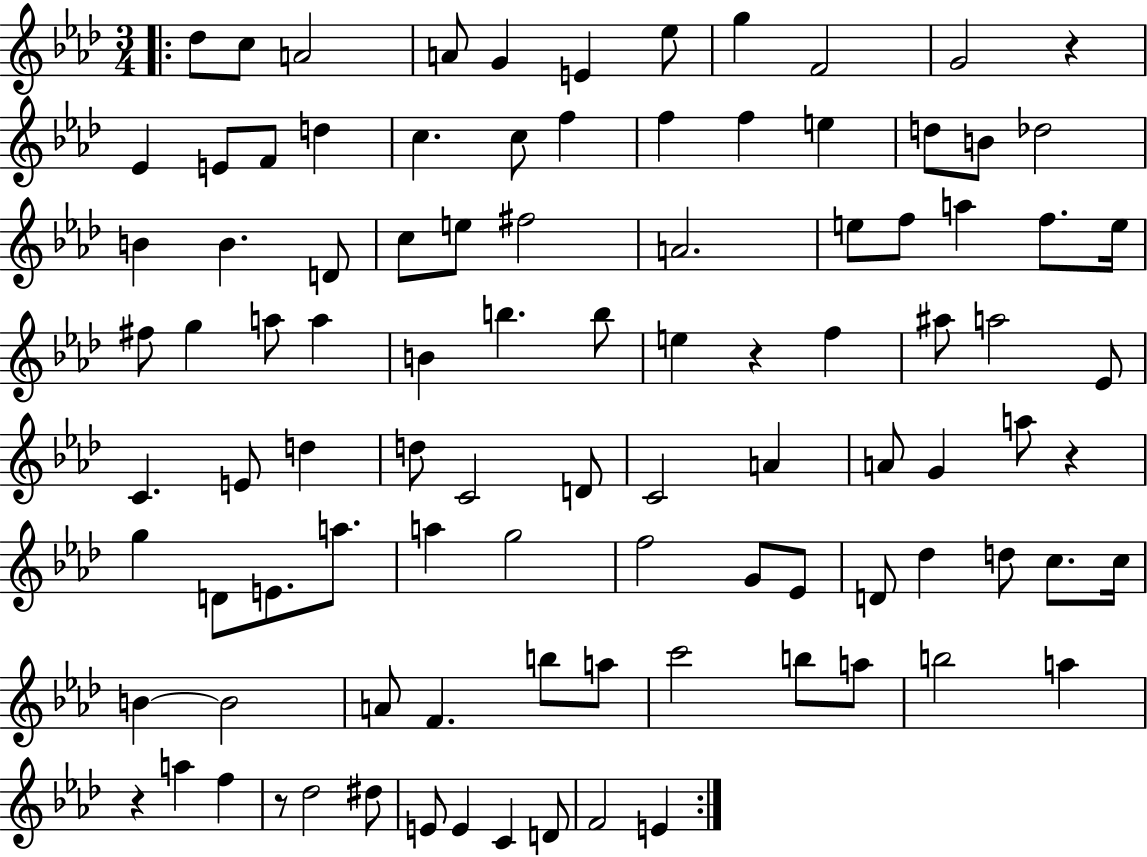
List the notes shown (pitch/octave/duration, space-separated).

Db5/e C5/e A4/h A4/e G4/q E4/q Eb5/e G5/q F4/h G4/h R/q Eb4/q E4/e F4/e D5/q C5/q. C5/e F5/q F5/q F5/q E5/q D5/e B4/e Db5/h B4/q B4/q. D4/e C5/e E5/e F#5/h A4/h. E5/e F5/e A5/q F5/e. E5/s F#5/e G5/q A5/e A5/q B4/q B5/q. B5/e E5/q R/q F5/q A#5/e A5/h Eb4/e C4/q. E4/e D5/q D5/e C4/h D4/e C4/h A4/q A4/e G4/q A5/e R/q G5/q D4/e E4/e. A5/e. A5/q G5/h F5/h G4/e Eb4/e D4/e Db5/q D5/e C5/e. C5/s B4/q B4/h A4/e F4/q. B5/e A5/e C6/h B5/e A5/e B5/h A5/q R/q A5/q F5/q R/e Db5/h D#5/e E4/e E4/q C4/q D4/e F4/h E4/q